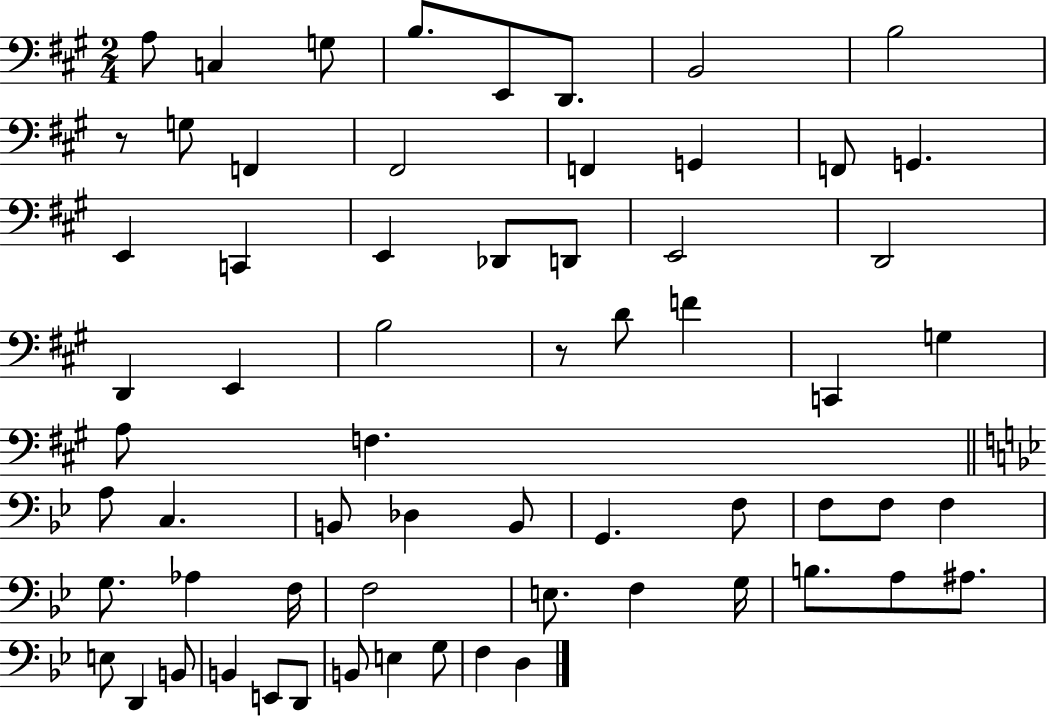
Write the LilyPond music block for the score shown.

{
  \clef bass
  \numericTimeSignature
  \time 2/4
  \key a \major
  a8 c4 g8 | b8. e,8 d,8. | b,2 | b2 | \break r8 g8 f,4 | fis,2 | f,4 g,4 | f,8 g,4. | \break e,4 c,4 | e,4 des,8 d,8 | e,2 | d,2 | \break d,4 e,4 | b2 | r8 d'8 f'4 | c,4 g4 | \break a8 f4. | \bar "||" \break \key bes \major a8 c4. | b,8 des4 b,8 | g,4. f8 | f8 f8 f4 | \break g8. aes4 f16 | f2 | e8. f4 g16 | b8. a8 ais8. | \break e8 d,4 b,8 | b,4 e,8 d,8 | b,8 e4 g8 | f4 d4 | \break \bar "|."
}